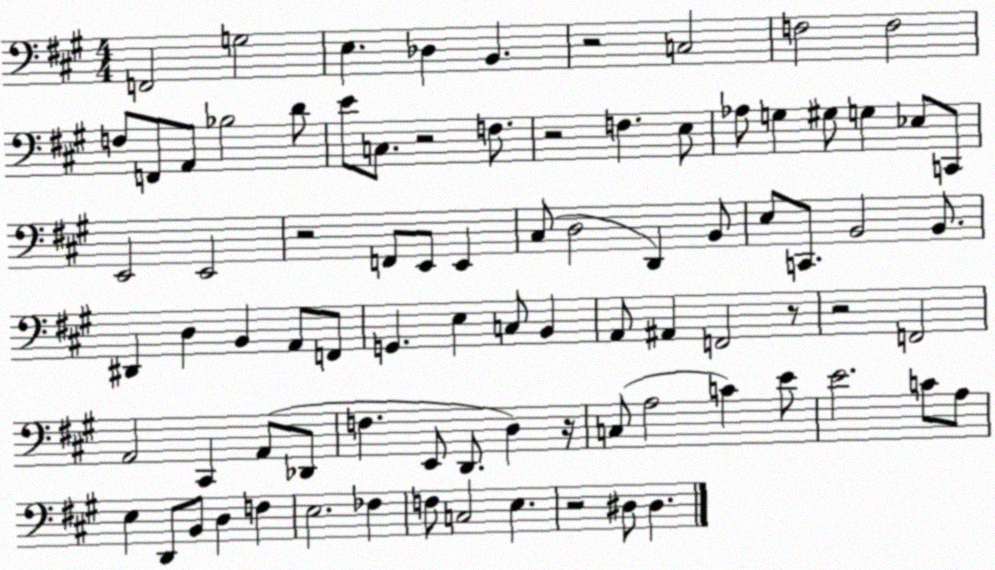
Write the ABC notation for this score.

X:1
T:
M:4/4
L:1/8
K:A clef=bass
=F,,4 =G,4 | E,3 _D,2 B,,3 | z4 =C,4 | =F,4 =F,4 |
=F, =F,, A,, _B,4 D | E =C,3/2 z4 =F,3/2 | z4 =F,3 E, | _A, =G,2 ^G, =G,2 _E, =C,, |
E,,4 E,,4 | z4 =F,, E,, E,,2 | (C, D,4 D,,2) B,, | E, =C,,3/2 B,,4 B,,3/2 |
^D,,2 =D,2 B,,2 A,, =F,, | =G,,3 E,2 =C, B,,2 | A,, ^A,,2 =F,,4 z | z4 =F,,4 |
A,,4 C,,2 (A,, _D,, | =F,3 E,, D,,3/2 D,2) z/2 | (=C, A,4 =C2) E | E6 =C A, |
E,2 D,, B,, D,2 =F,2 | E,6 _F,2 | =F, =C,4 E,3 | z4 ^D, ^D,3 |]